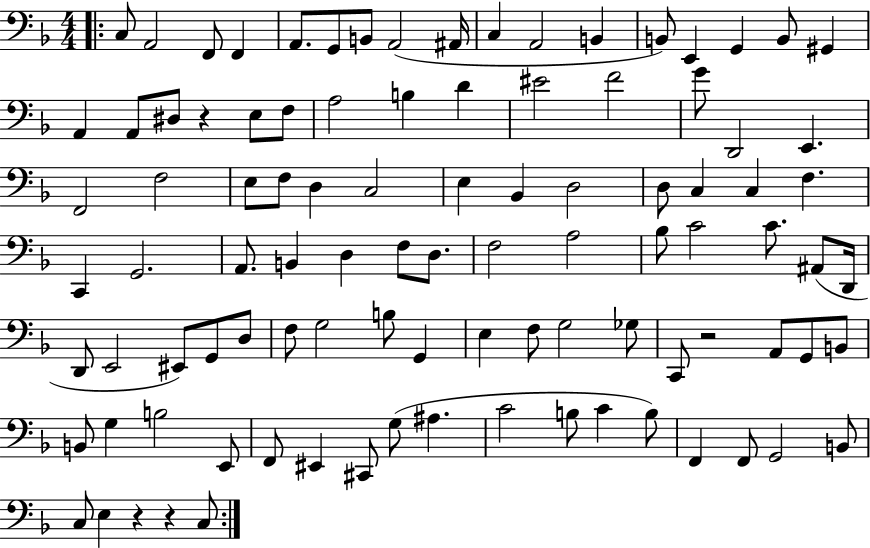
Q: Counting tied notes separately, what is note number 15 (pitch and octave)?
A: G2